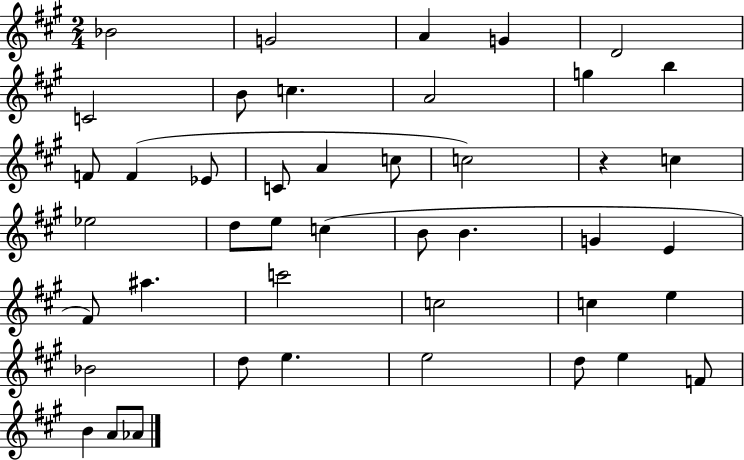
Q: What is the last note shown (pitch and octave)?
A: Ab4